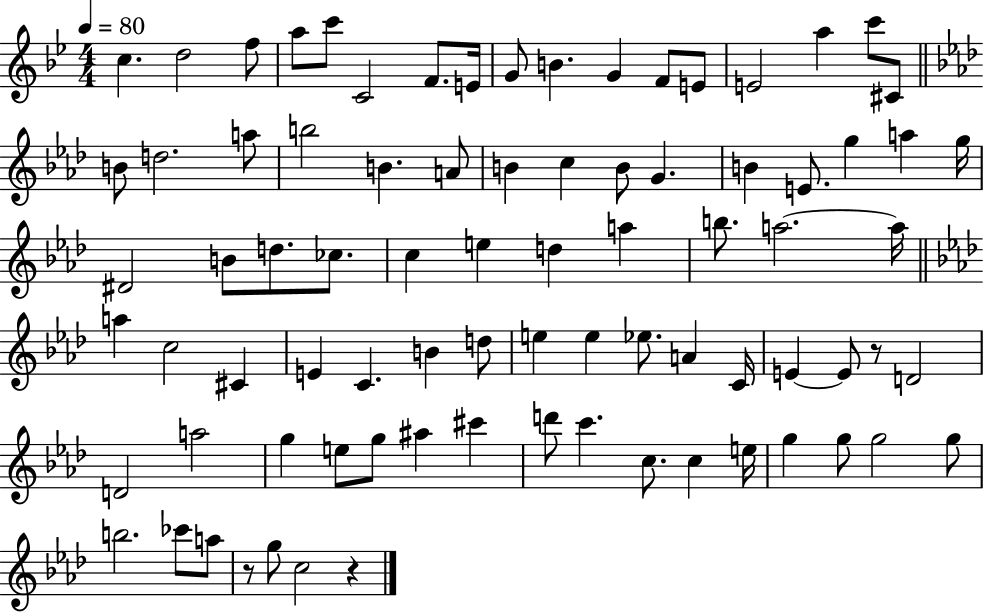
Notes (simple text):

C5/q. D5/h F5/e A5/e C6/e C4/h F4/e. E4/s G4/e B4/q. G4/q F4/e E4/e E4/h A5/q C6/e C#4/e B4/e D5/h. A5/e B5/h B4/q. A4/e B4/q C5/q B4/e G4/q. B4/q E4/e. G5/q A5/q G5/s D#4/h B4/e D5/e. Cb5/e. C5/q E5/q D5/q A5/q B5/e. A5/h. A5/s A5/q C5/h C#4/q E4/q C4/q. B4/q D5/e E5/q E5/q Eb5/e. A4/q C4/s E4/q E4/e R/e D4/h D4/h A5/h G5/q E5/e G5/e A#5/q C#6/q D6/e C6/q. C5/e. C5/q E5/s G5/q G5/e G5/h G5/e B5/h. Cb6/e A5/e R/e G5/e C5/h R/q